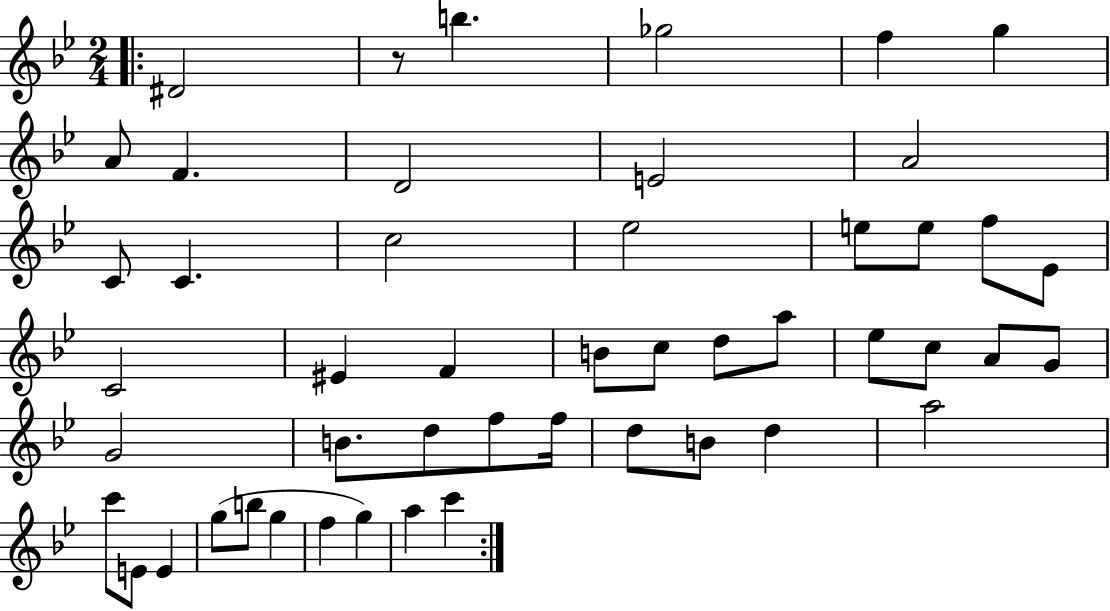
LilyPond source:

{
  \clef treble
  \numericTimeSignature
  \time 2/4
  \key bes \major
  \repeat volta 2 { \bar ".|:" dis'2 | r8 b''4. | ges''2 | f''4 g''4 | \break a'8 f'4. | d'2 | e'2 | a'2 | \break c'8 c'4. | c''2 | ees''2 | e''8 e''8 f''8 ees'8 | \break c'2 | eis'4 f'4 | b'8 c''8 d''8 a''8 | ees''8 c''8 a'8 g'8 | \break g'2 | b'8. d''8 f''8 f''16 | d''8 b'8 d''4 | a''2 | \break c'''8 e'8 e'4 | g''8( b''8 g''4 | f''4 g''4) | a''4 c'''4 | \break }
}